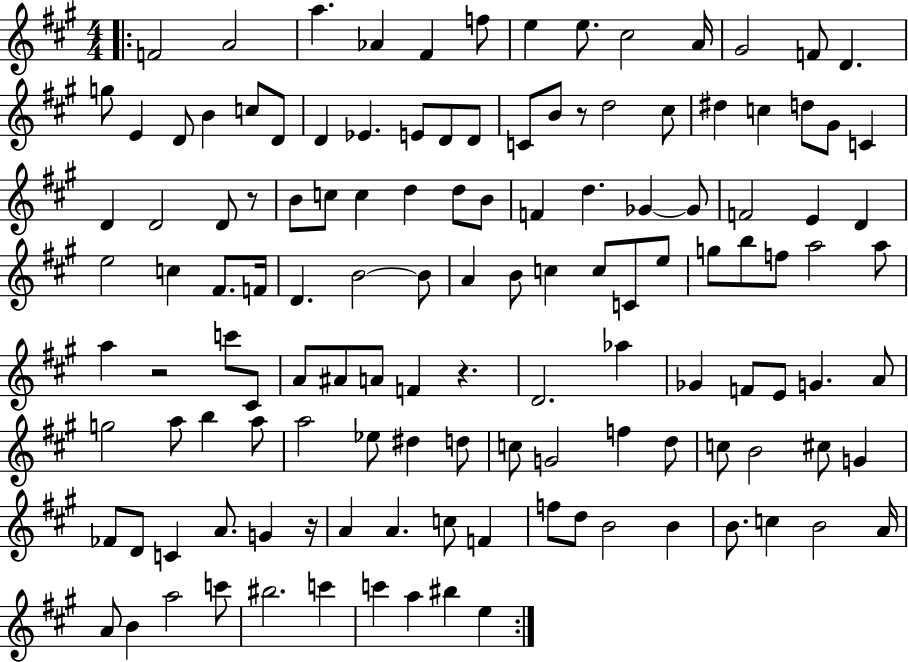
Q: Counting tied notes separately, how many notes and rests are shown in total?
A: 129